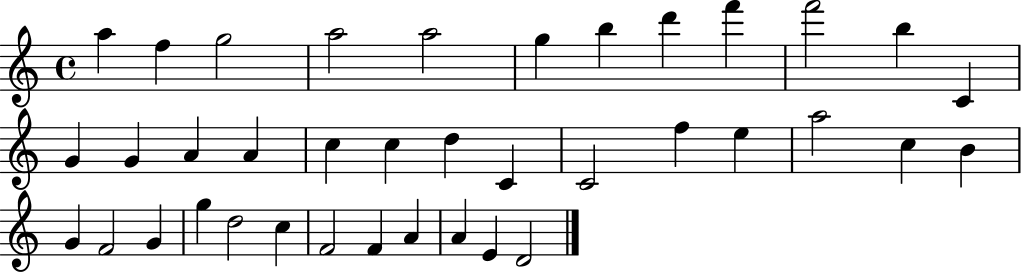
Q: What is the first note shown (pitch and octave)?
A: A5